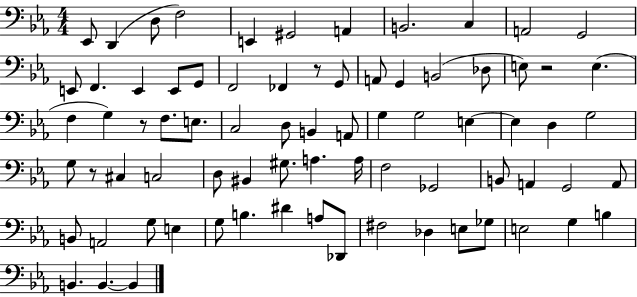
Eb2/e D2/q D3/e F3/h E2/q G#2/h A2/q B2/h. C3/q A2/h G2/h E2/e F2/q. E2/q E2/e G2/e F2/h Fb2/q R/e G2/e A2/e G2/q B2/h Db3/e E3/e R/h E3/q. F3/q G3/q R/e F3/e. E3/e. C3/h D3/e B2/q A2/e G3/q G3/h E3/q E3/q D3/q G3/h G3/e R/e C#3/q C3/h D3/e B#2/q G#3/e. A3/q. A3/s F3/h Gb2/h B2/e A2/q G2/h A2/e B2/e A2/h G3/e E3/q G3/e B3/q. D#4/q A3/e Db2/e F#3/h Db3/q E3/e Gb3/e E3/h G3/q B3/q B2/q. B2/q. B2/q